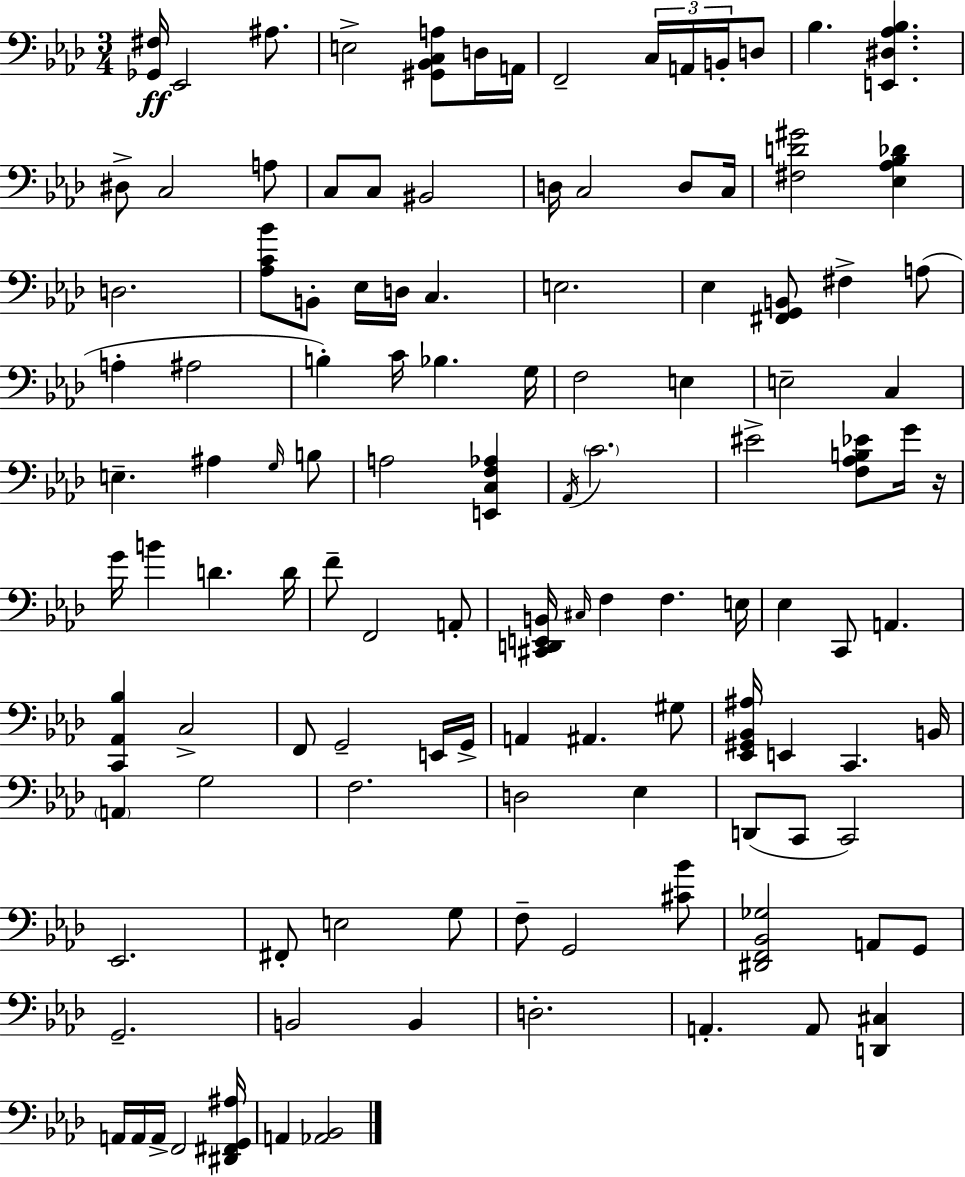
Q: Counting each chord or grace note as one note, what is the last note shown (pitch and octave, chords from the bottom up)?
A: [Ab2,Bb2]